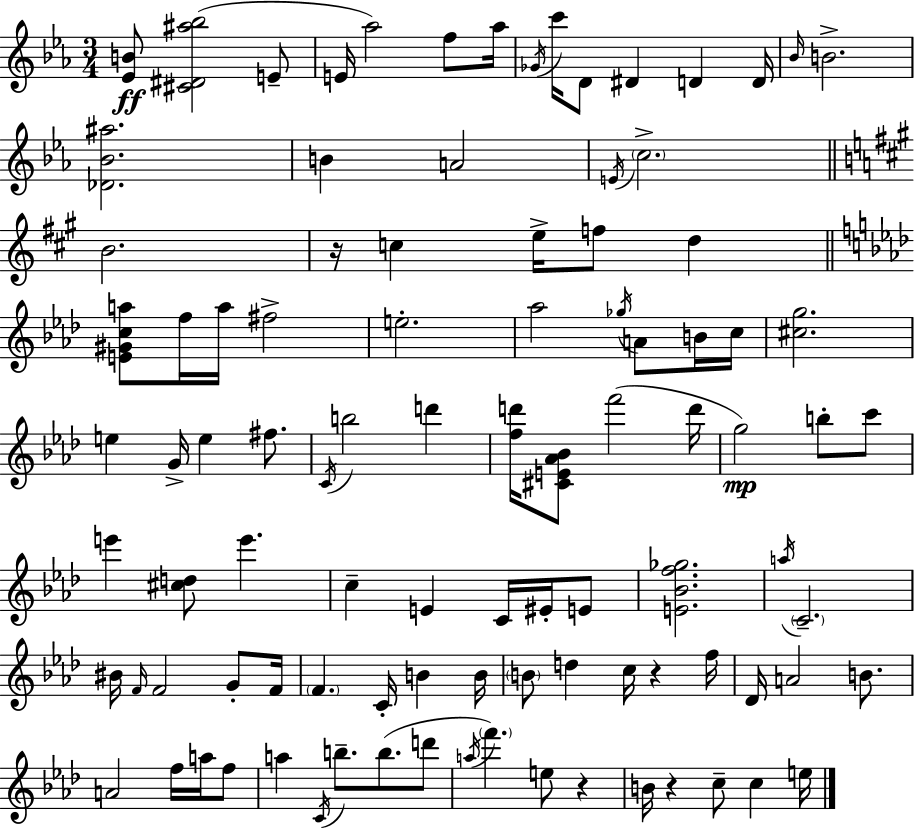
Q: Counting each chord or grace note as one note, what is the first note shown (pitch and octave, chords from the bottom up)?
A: [Eb4,B4]